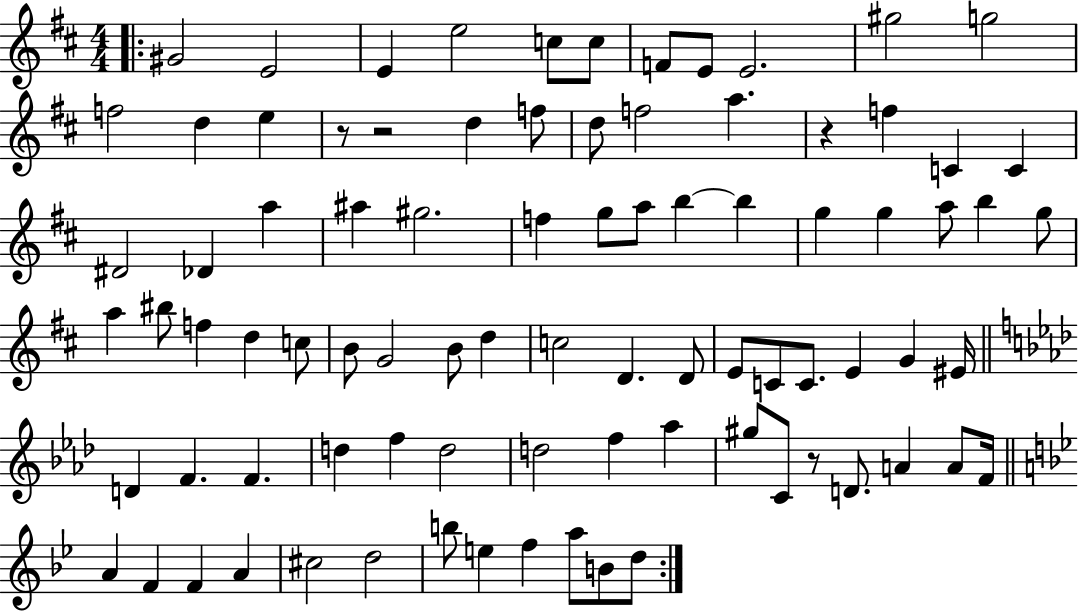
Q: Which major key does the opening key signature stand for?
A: D major